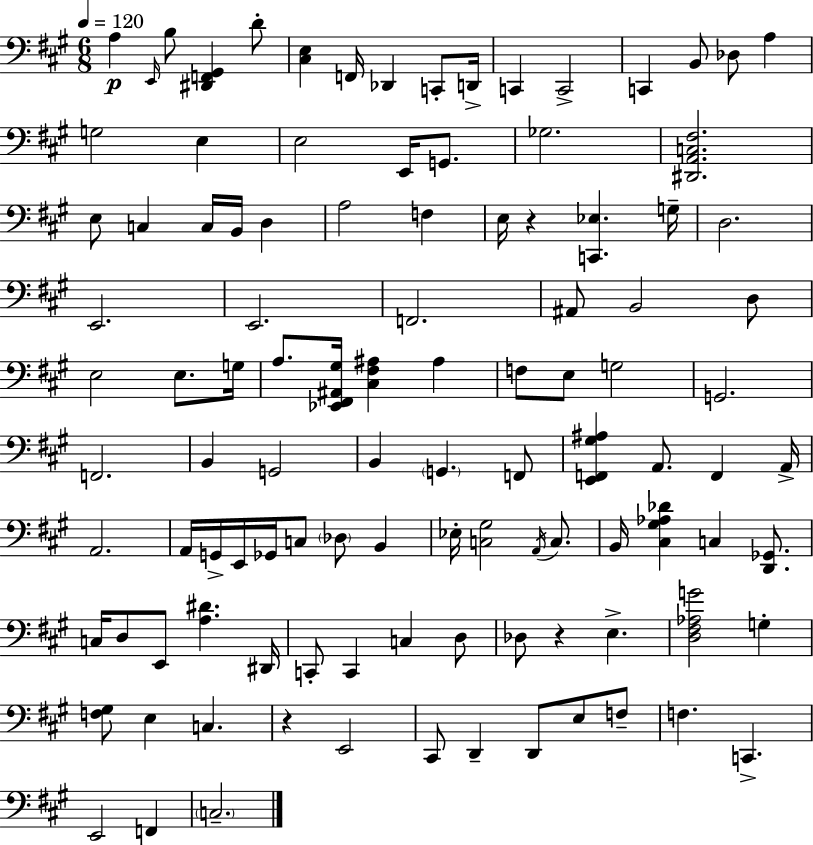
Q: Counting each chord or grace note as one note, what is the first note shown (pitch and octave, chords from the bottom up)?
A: A3